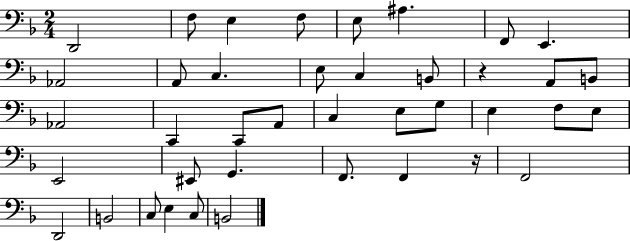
{
  \clef bass
  \numericTimeSignature
  \time 2/4
  \key f \major
  d,2 | f8 e4 f8 | e8 ais4. | f,8 e,4. | \break aes,2 | a,8 c4. | e8 c4 b,8 | r4 a,8 b,8 | \break aes,2 | c,4 c,8 a,8 | c4 e8 g8 | e4 f8 e8 | \break e,2 | eis,8 g,4. | f,8. f,4 r16 | f,2 | \break d,2 | b,2 | c8 e4 c8 | b,2 | \break \bar "|."
}